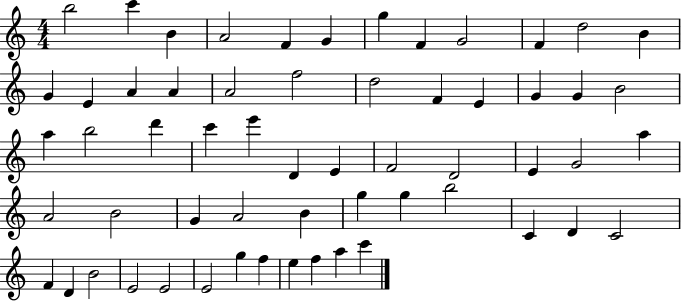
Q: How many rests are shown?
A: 0